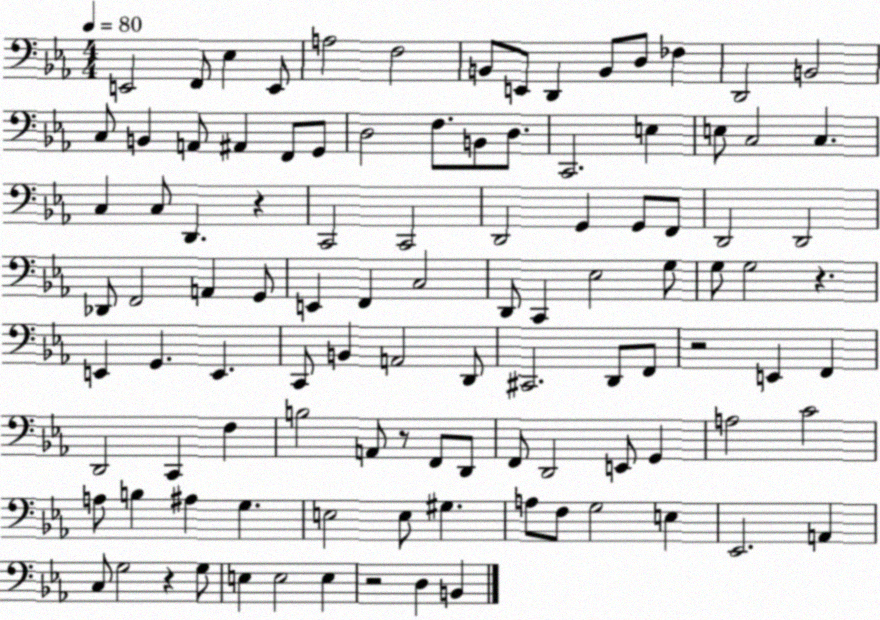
X:1
T:
M:4/4
L:1/8
Q:1/4=80
K:Eb clef=bass
=E,,4 F,, _E,2 =E,, | =A,4 F,4 | =B,, =E,, D,,2 =B,, D, _F,2 | D,,4 =B,,4 |
C, =B,,2 =A,, ^A,,2 F,, G,, | D,4 F,3/2 =B,, D,3/2 | C,,6 =E,2 | =E, C,4 C,3 |
C,2 C, D,,3 z2 | C,,4 C,,4 | D,,4 G,,2 G,, F,, | D,,4 D,,4 |
_D,, F,,4 =A,,2 G,, | =E,,2 F,,2 C,4 | D,, C,,2 E,4 G, | G, G,4 z3 |
=E,,2 G,,3 =E,,3 | C,, =B,,2 =A,,4 D,, | ^C,,6 D,, F,, | z4 =E,,2 F,,2 |
D,,4 C,,2 F,2 | =B,4 =A,, z F,, D,, | F,, D,,4 =E,, G,,2 | =A,4 C4 |
=A, =B,2 ^A,2 G,3 | =E,4 =E, ^G,3 | =A, F, G,4 =E,2 | E,,6 =A,,2 |
C, G,4 z2 G, | =E,2 =E,4 =E,2 | z4 D,2 =B,,2 |]